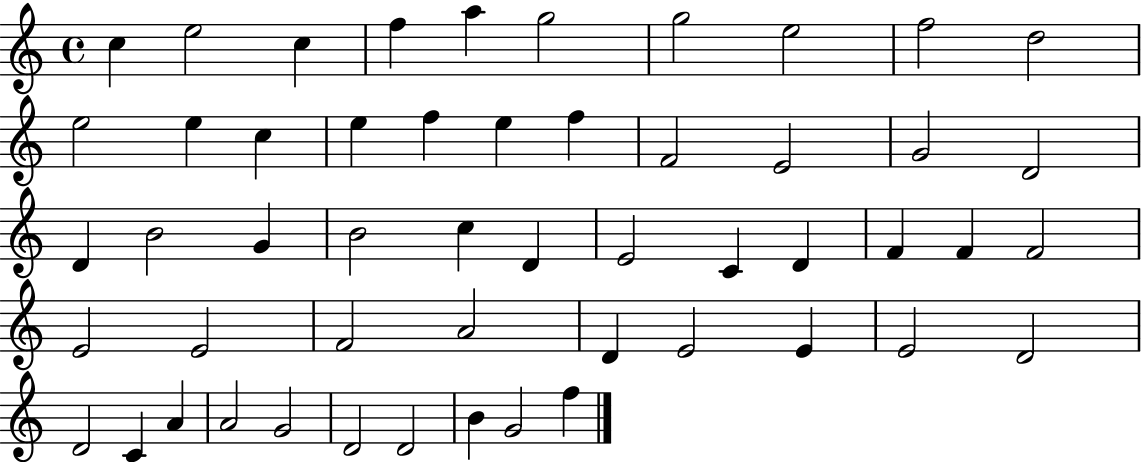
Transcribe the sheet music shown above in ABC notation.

X:1
T:
M:C
L:1/8
K:C
c2 e4 c2 | f2 a2 g4 | g4 e4 | f4 d4 |
e4 e2 c2 | e2 f2 e2 f2 | F4 E4 | G4 D4 |
D2 B4 G2 | B4 c2 D2 | E4 C2 D2 | F2 F2 F4 |
E4 E4 | F4 A4 | D2 E4 E2 | E4 D4 |
D4 C2 A2 | A4 G4 | D4 D4 | B2 G4 f2 |]